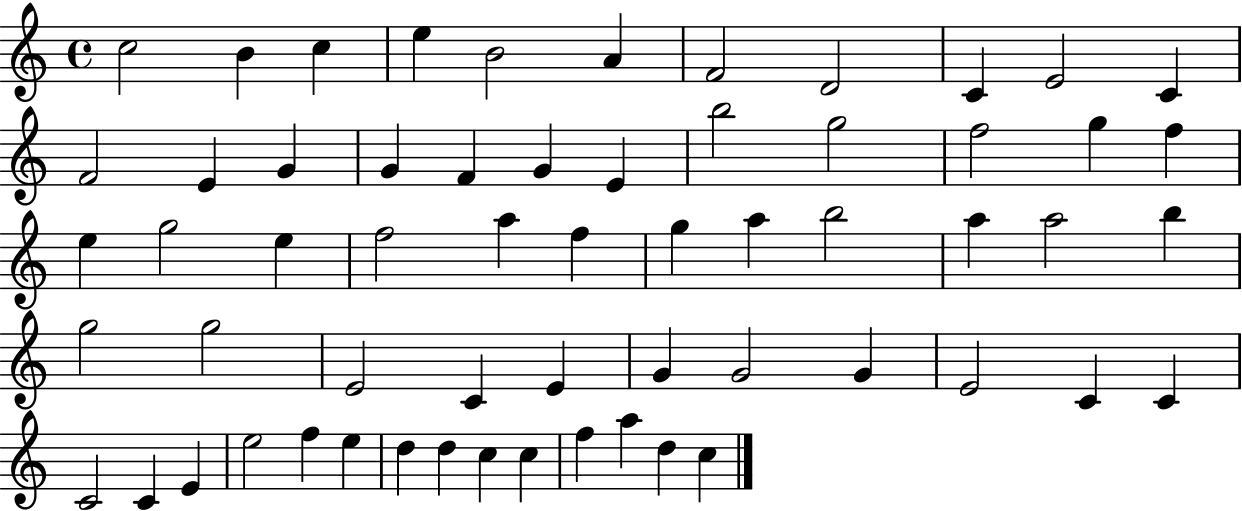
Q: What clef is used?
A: treble